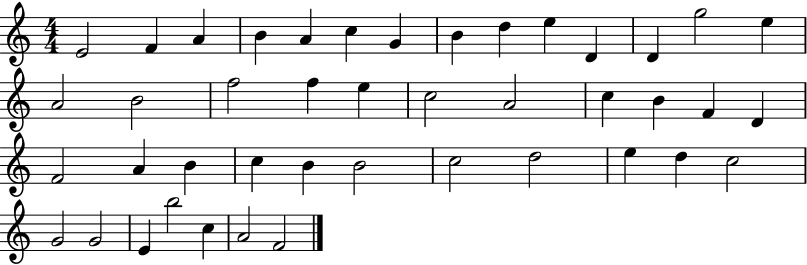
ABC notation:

X:1
T:
M:4/4
L:1/8
K:C
E4 F2 A2 | B2 A2 c2 G2 | B2 d2 e2 D2 | D2 g4 e2 |
A4 B4 | f4 f2 e2 | c4 A4 | c2 B2 F2 D2 |
F4 A2 B2 | c2 B2 B4 | c4 d4 | e2 d2 c4 |
G4 G4 | E2 b4 c2 | A4 F4 |]